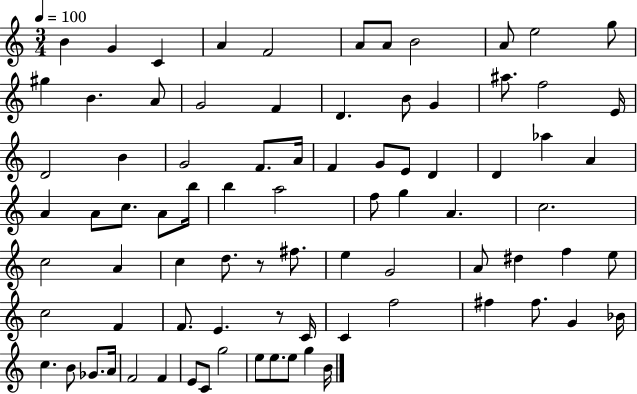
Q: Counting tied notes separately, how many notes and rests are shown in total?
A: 83